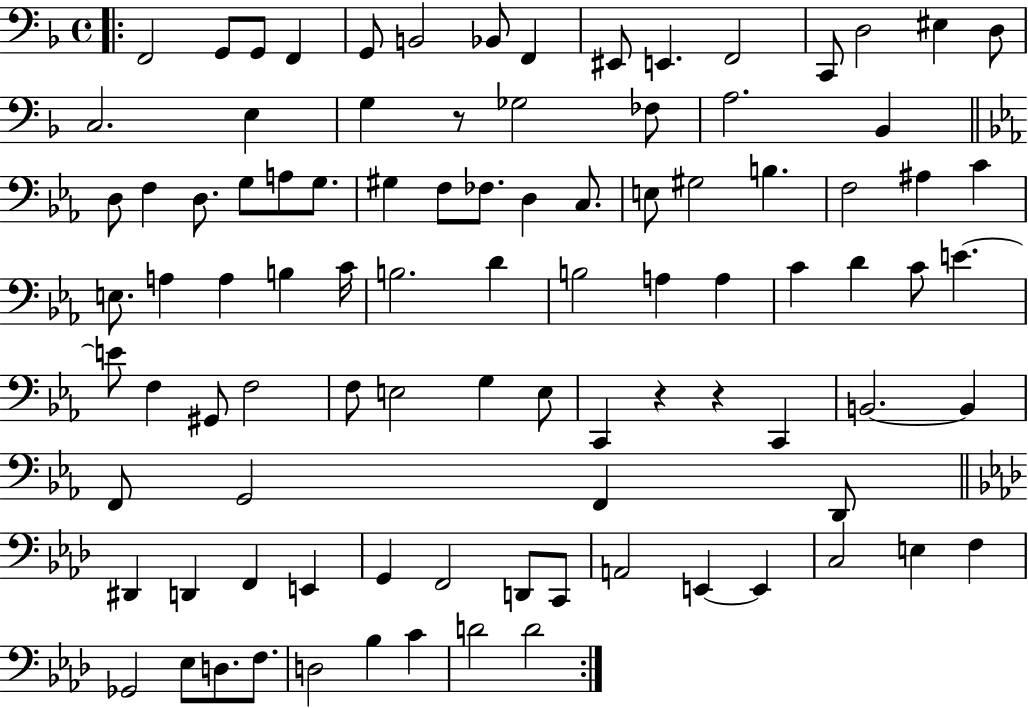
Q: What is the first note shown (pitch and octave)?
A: F2